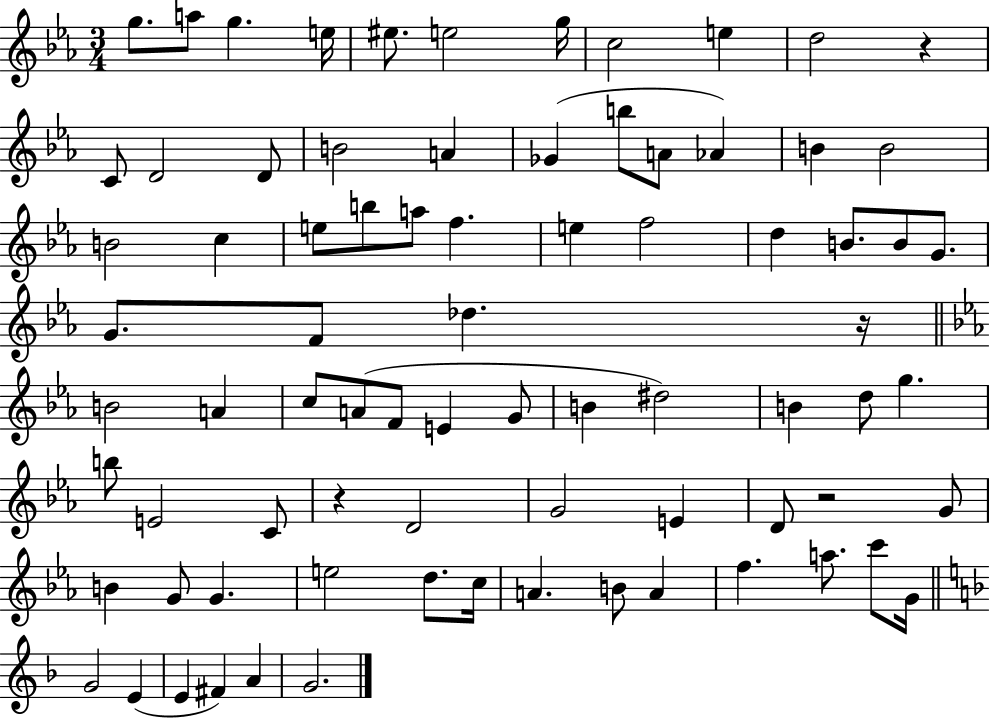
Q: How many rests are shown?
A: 4